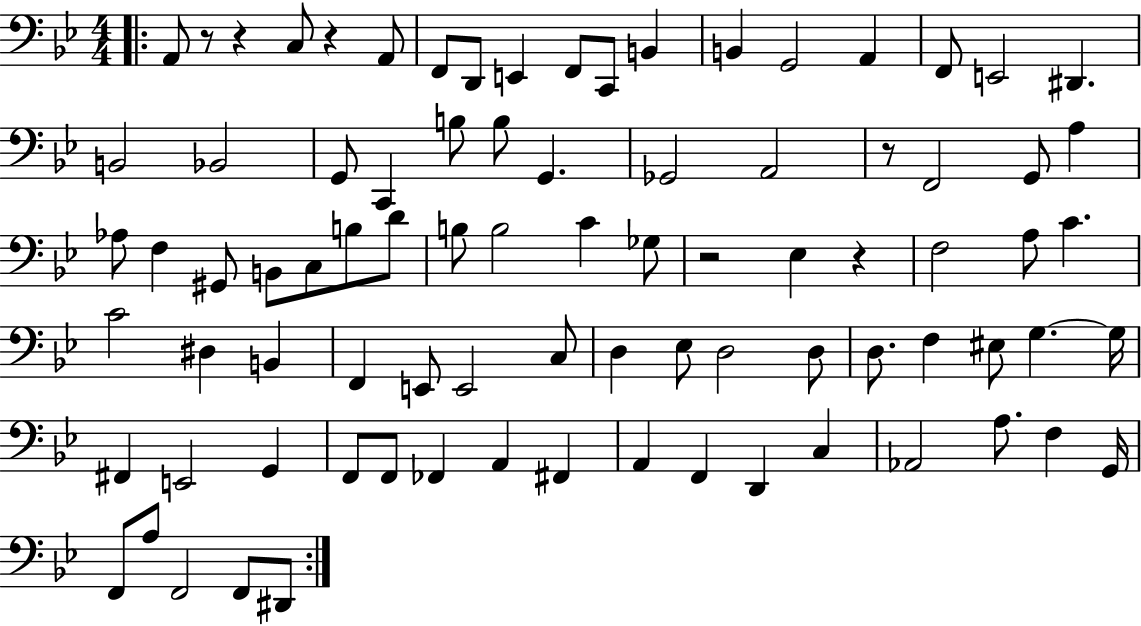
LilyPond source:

{
  \clef bass
  \numericTimeSignature
  \time 4/4
  \key bes \major
  \repeat volta 2 { \bar ".|:" a,8 r8 r4 c8 r4 a,8 | f,8 d,8 e,4 f,8 c,8 b,4 | b,4 g,2 a,4 | f,8 e,2 dis,4. | \break b,2 bes,2 | g,8 c,4 b8 b8 g,4. | ges,2 a,2 | r8 f,2 g,8 a4 | \break aes8 f4 gis,8 b,8 c8 b8 d'8 | b8 b2 c'4 ges8 | r2 ees4 r4 | f2 a8 c'4. | \break c'2 dis4 b,4 | f,4 e,8 e,2 c8 | d4 ees8 d2 d8 | d8. f4 eis8 g4.~ g16 | \break fis,4 e,2 g,4 | f,8 f,8 fes,4 a,4 fis,4 | a,4 f,4 d,4 c4 | aes,2 a8. f4 g,16 | \break f,8 a8 f,2 f,8 dis,8 | }
}